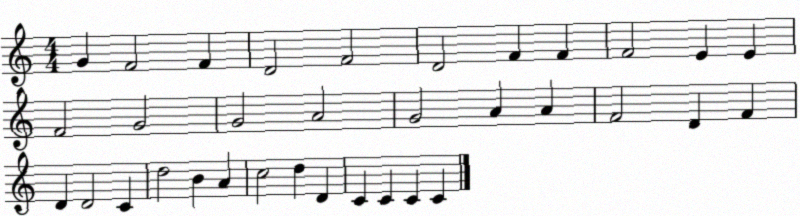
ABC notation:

X:1
T:
M:4/4
L:1/8
K:C
G2 F4 F2 | D4 F4 | D4 F2 F2 | F4 E2 E2 |
F4 G4 | G4 A4 | G4 A2 A2 | F4 D2 F2 |
D2 D4 C2 | d4 B2 A2 | c4 d2 D2 | C2 C2 C2 C2 |]